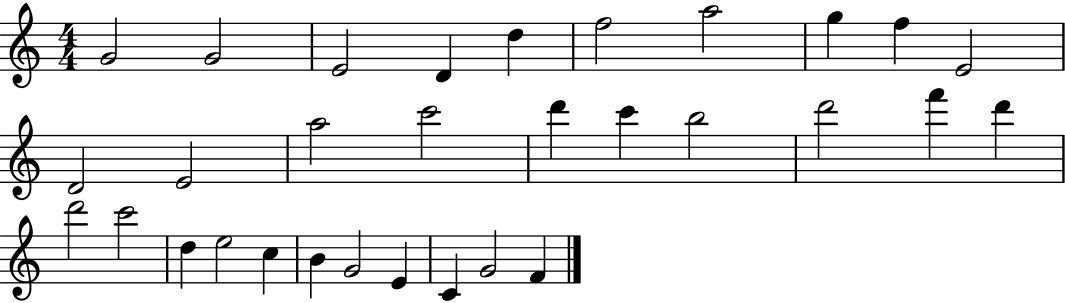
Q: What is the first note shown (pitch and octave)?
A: G4